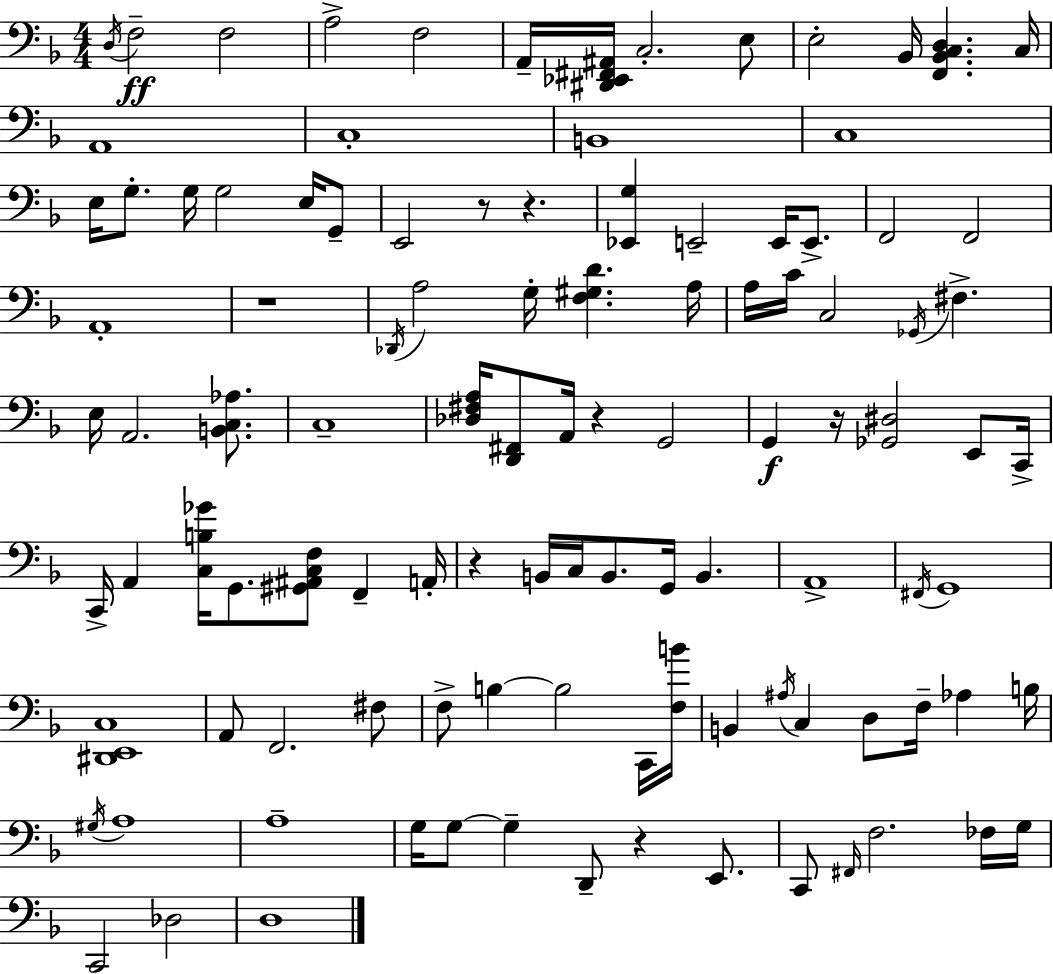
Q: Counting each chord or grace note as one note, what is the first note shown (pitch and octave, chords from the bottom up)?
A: D3